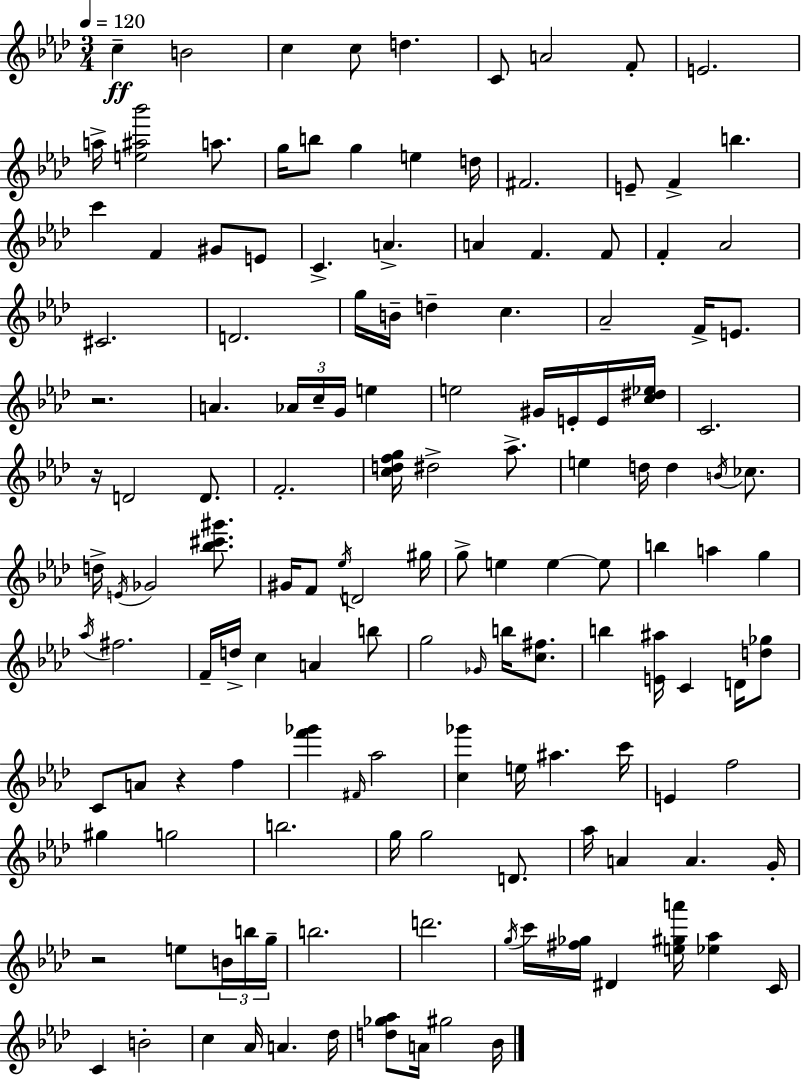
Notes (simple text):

C5/q B4/h C5/q C5/e D5/q. C4/e A4/h F4/e E4/h. A5/s [E5,A#5,Bb6]/h A5/e. G5/s B5/e G5/q E5/q D5/s F#4/h. E4/e F4/q B5/q. C6/q F4/q G#4/e E4/e C4/q. A4/q. A4/q F4/q. F4/e F4/q Ab4/h C#4/h. D4/h. G5/s B4/s D5/q C5/q. Ab4/h F4/s E4/e. R/h. A4/q. 3(Ab4/s C5/s G4/s) E5/q E5/h G#4/s E4/s E4/s [C5,D#5,Eb5]/s C4/h. R/s D4/h D4/e. F4/h. [C5,D5,F5,G5]/s D#5/h Ab5/e. E5/q D5/s D5/q {B4/s} Cb5/e. D5/s {E4/s} Gb4/h [Bb5,C#6,G#6]/e. G#4/s F4/e {Eb5/s} D4/h G#5/s G5/e E5/q E5/q E5/e B5/q A5/q G5/q {Ab5/s} F#5/h. F4/s D5/s C5/q A4/q B5/e G5/h {Gb4/s} B5/s [C5,F#5]/e. B5/q [E4,A#5]/s C4/q D4/s [D5,Gb5]/e C4/e A4/e R/q F5/q [F6,Gb6]/q {F#4/s} Ab5/h [C5,Gb6]/q E5/s A#5/q. C6/s E4/q F5/h G#5/q G5/h B5/h. G5/s G5/h D4/e. Ab5/s A4/q A4/q. G4/s R/h E5/e 3(B4/s B5/s G5/s) B5/h. D6/h. {G5/s} C6/s [F#5,Gb5]/s D#4/q [E5,G#5,A6]/s [Eb5,Ab5]/q C4/s C4/q B4/h C5/q Ab4/s A4/q. Db5/s [D5,Gb5,Ab5]/e A4/s G#5/h Bb4/s